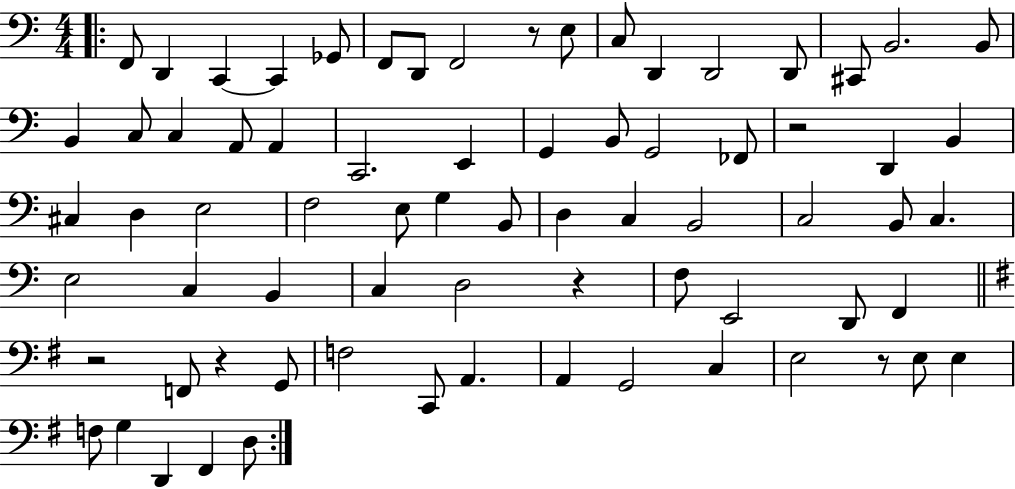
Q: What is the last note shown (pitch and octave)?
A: D3